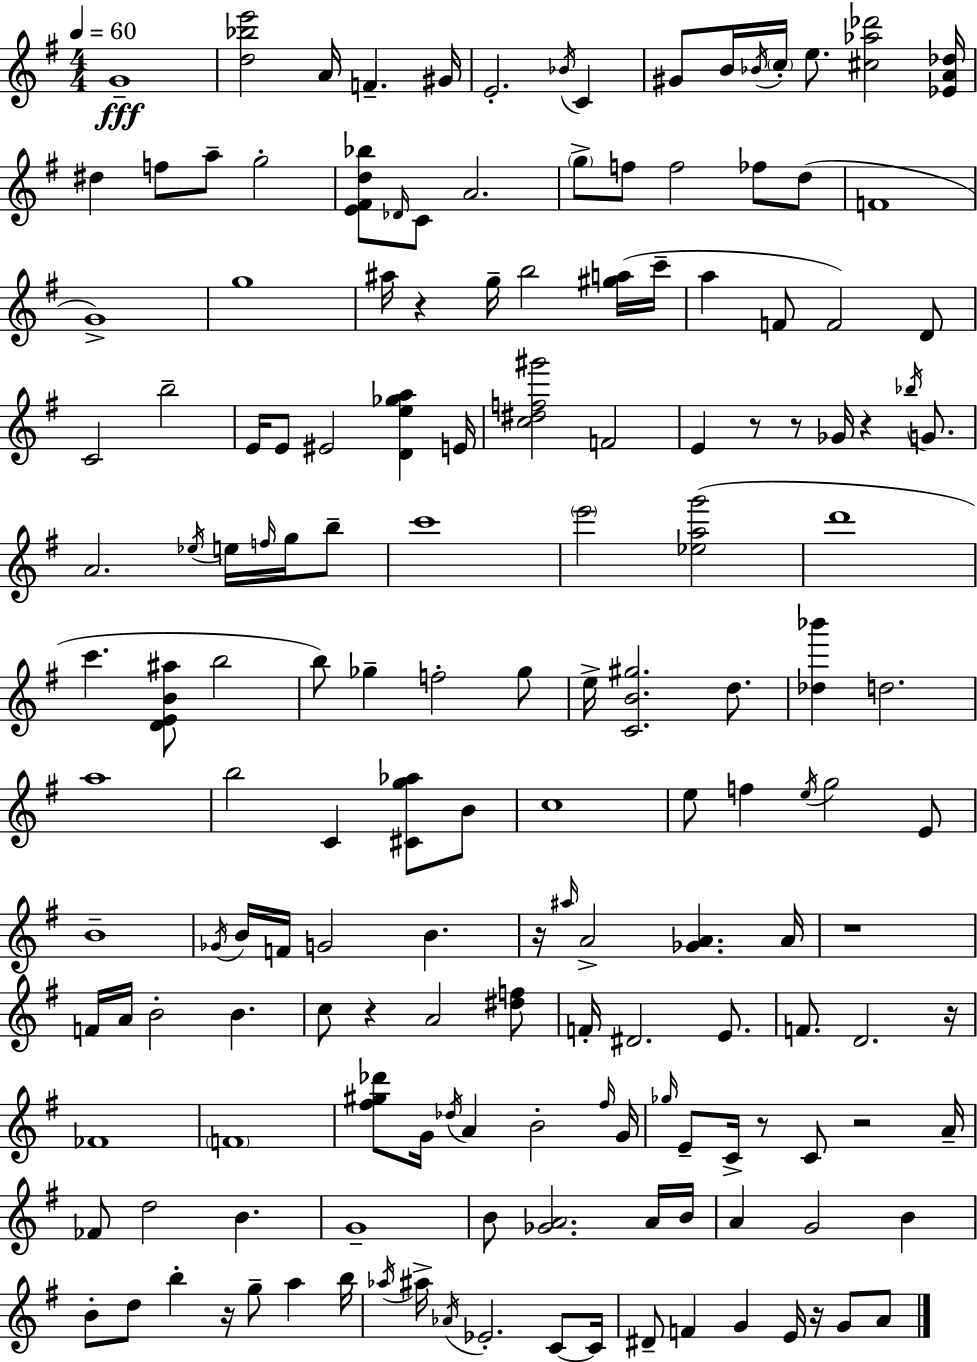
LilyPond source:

{
  \clef treble
  \numericTimeSignature
  \time 4/4
  \key e \minor
  \tempo 4 = 60
  g'1--\fff | <d'' bes'' e'''>2 a'16 f'4.-- gis'16 | e'2.-. \acciaccatura { bes'16 } c'4 | gis'8 b'16 \acciaccatura { bes'16 } \parenthesize c''16-. e''8. <cis'' aes'' des'''>2 <ees' a' des''>16 | \break dis''4 f''8 a''8-- g''2-. | <e' fis' d'' bes''>8 \grace { des'16 } c'8 a'2. | \parenthesize g''8-> f''8 f''2 fes''8 d''8( | f'1 | \break g'1->) | g''1 | ais''16 r4 g''16-- b''2 <gis'' a''>16( c'''16-- | a''4 f'8 f'2) d'8 | \break c'2 b''2-- | e'16 e'8 eis'2 <d' e'' ges'' a''>4 e'16 | <c'' dis'' f'' gis'''>2 f'2 | e'4 r8 r8 ges'16 r4 \acciaccatura { bes''16 } g'8. | \break a'2. \acciaccatura { ees''16 } e''16 \grace { f''16 } g''16 b''8-- | c'''1 | \parenthesize e'''2 <ees'' a'' g'''>2( | d'''1 | \break c'''4. <d' e' b' ais''>8 b''2 | b''8) ges''4-- f''2-. ges''8 | e''16-> <c' b' gis''>2. d''8. | <des'' bes'''>4 d''2. | \break a''1 | b''2 c'4 <cis' g'' aes''>8 b'8 | c''1 | e''8 f''4 \acciaccatura { e''16 } g''2 e'8 | \break b'1-- | \acciaccatura { ges'16 } b'16 f'16 g'2 b'4. | r16 \grace { ais''16 } a'2-> <ges' a'>4. a'16 | r1 | \break f'16 a'16 b'2-. b'4. | c''8 r4 a'2 <dis'' f''>8 | f'16-. dis'2. e'8. | f'8. d'2. r16 | \break fes'1 | \parenthesize f'1 | <fis'' gis'' des'''>8 g'16 \acciaccatura { des''16 } a'4 b'2-. \grace { fis''16 } g'16 | \grace { ges''16 } e'8-- c'16-> r8 c'8 r2 a'16-- | \break fes'8 d''2 b'4. | g'1-- | b'8 <ges' a'>2. a'16 b'16 | a'4 g'2 b'4 | \break b'8-. d''8 b''4-. r16 g''8-- a''4 b''16 | \acciaccatura { aes''16 } ais''16-> \acciaccatura { aes'16 } ees'2.-. c'8~ c'16 | dis'8-- f'4 g'4 e'16 r16 g'8 a'8 | \bar "|."
}